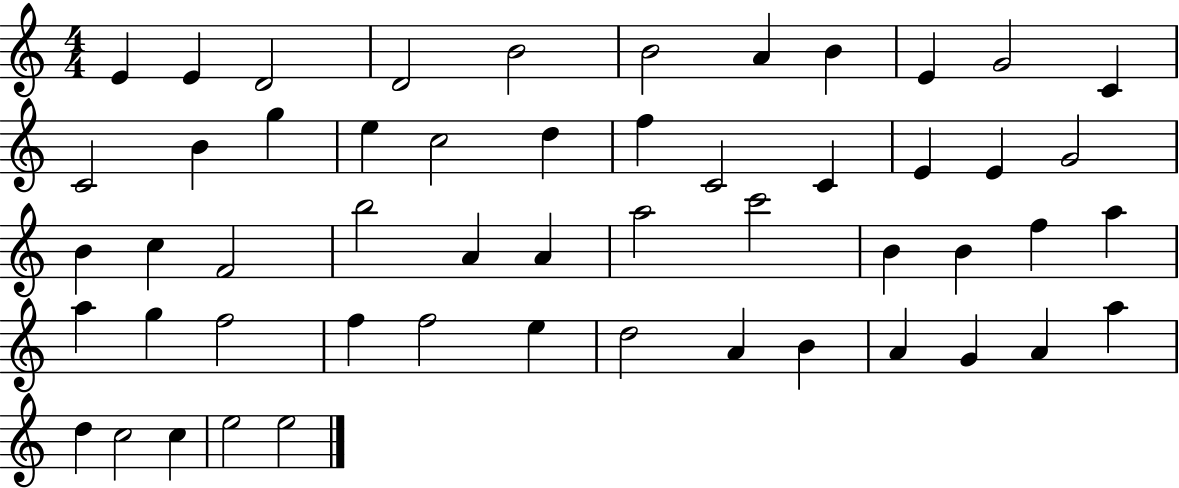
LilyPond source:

{
  \clef treble
  \numericTimeSignature
  \time 4/4
  \key c \major
  e'4 e'4 d'2 | d'2 b'2 | b'2 a'4 b'4 | e'4 g'2 c'4 | \break c'2 b'4 g''4 | e''4 c''2 d''4 | f''4 c'2 c'4 | e'4 e'4 g'2 | \break b'4 c''4 f'2 | b''2 a'4 a'4 | a''2 c'''2 | b'4 b'4 f''4 a''4 | \break a''4 g''4 f''2 | f''4 f''2 e''4 | d''2 a'4 b'4 | a'4 g'4 a'4 a''4 | \break d''4 c''2 c''4 | e''2 e''2 | \bar "|."
}